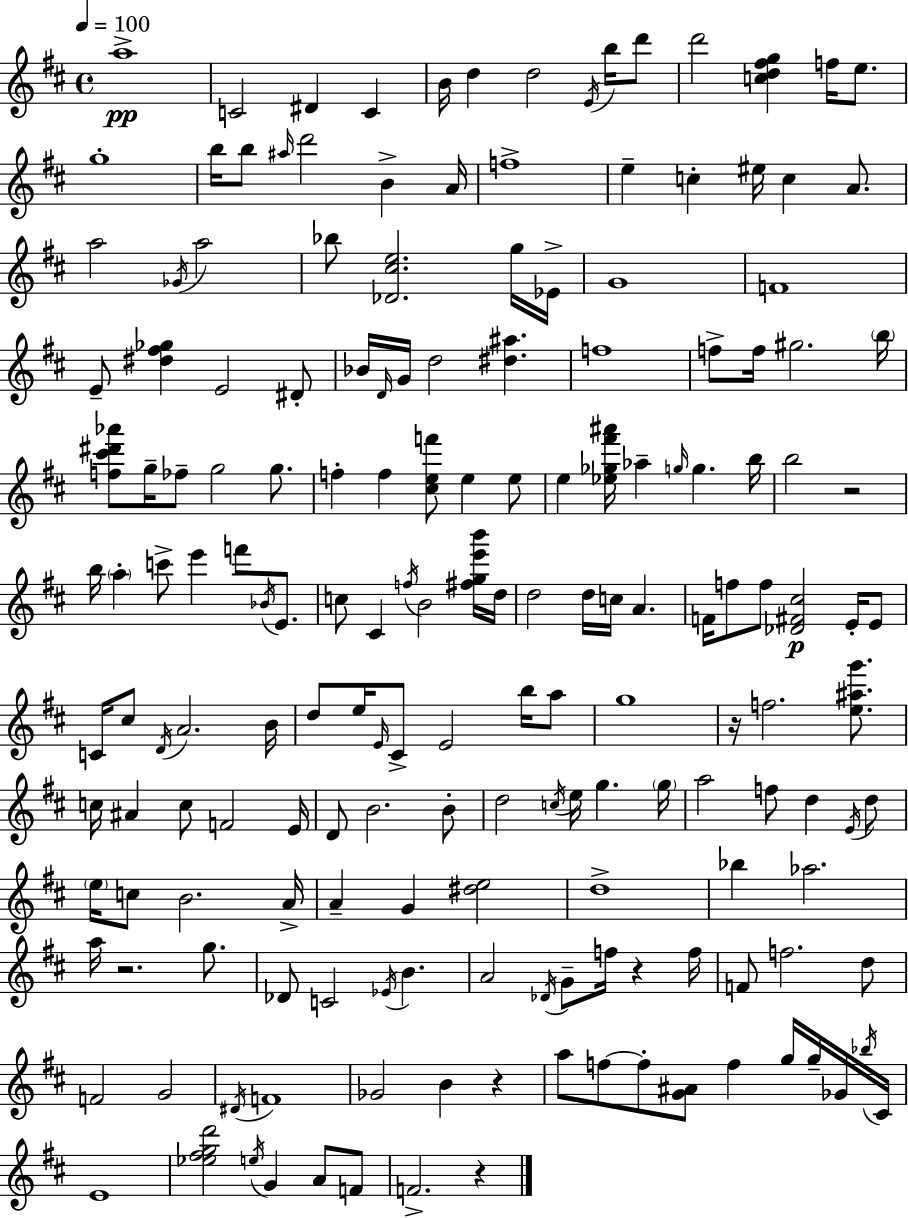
A5/w C4/h D#4/q C4/q B4/s D5/q D5/h {E4/s} B5/s D6/e D6/h [C5,D5,F#5,G5]/q F5/s E5/e. G5/w B5/s B5/e {A#5/s} D6/h B4/q A4/s F5/w E5/q C5/q E#5/s C5/q A4/e. A5/h {Gb4/s} A5/h Bb5/e [Db4,C#5,E5]/h. G5/s Eb4/s G4/w F4/w E4/e [D#5,F#5,Gb5]/q E4/h D#4/e Bb4/s {D4/s} G4/s D5/h [D#5,A#5]/q. F5/w F5/e F5/s G#5/h. B5/s [F5,C#6,D#6,Ab6]/e G5/s Fb5/e G5/h G5/e. F5/q F5/q [C#5,E5,F6]/e E5/q E5/e E5/q [Eb5,Gb5,F#6,A#6]/s Ab5/q {G5/s} G5/q. B5/s B5/h R/h B5/s A5/q C6/e E6/q F6/e {Bb4/s} E4/e. C5/e C#4/q {F5/s} B4/h [F#5,G5,E6,B6]/s D5/s D5/h D5/s C5/s A4/q. F4/s F5/e F5/e [Db4,F#4,C#5]/h E4/s E4/e C4/s C#5/e {D4/s} A4/h. B4/s D5/e E5/s {E4/s} C#4/e E4/h B5/s A5/e G5/w R/s F5/h. [E5,A#5,G6]/e. C5/s A#4/q C5/e F4/h E4/s D4/e B4/h. B4/e D5/h {C5/s} E5/s G5/q. G5/s A5/h F5/e D5/q {E4/s} D5/e E5/s C5/e B4/h. A4/s A4/q G4/q [D#5,E5]/h D5/w Bb5/q Ab5/h. A5/s R/h. G5/e. Db4/e C4/h {Eb4/s} B4/q. A4/h {Db4/s} G4/e F5/s R/q F5/s F4/e F5/h. D5/e F4/h G4/h {D#4/s} F4/w Gb4/h B4/q R/q A5/e F5/e F5/e [G4,A#4]/e F5/q G5/s G5/s Gb4/s {Bb5/s} C#4/s E4/w [Eb5,F#5,G5,D6]/h {E5/s} G4/q A4/e F4/e F4/h. R/q